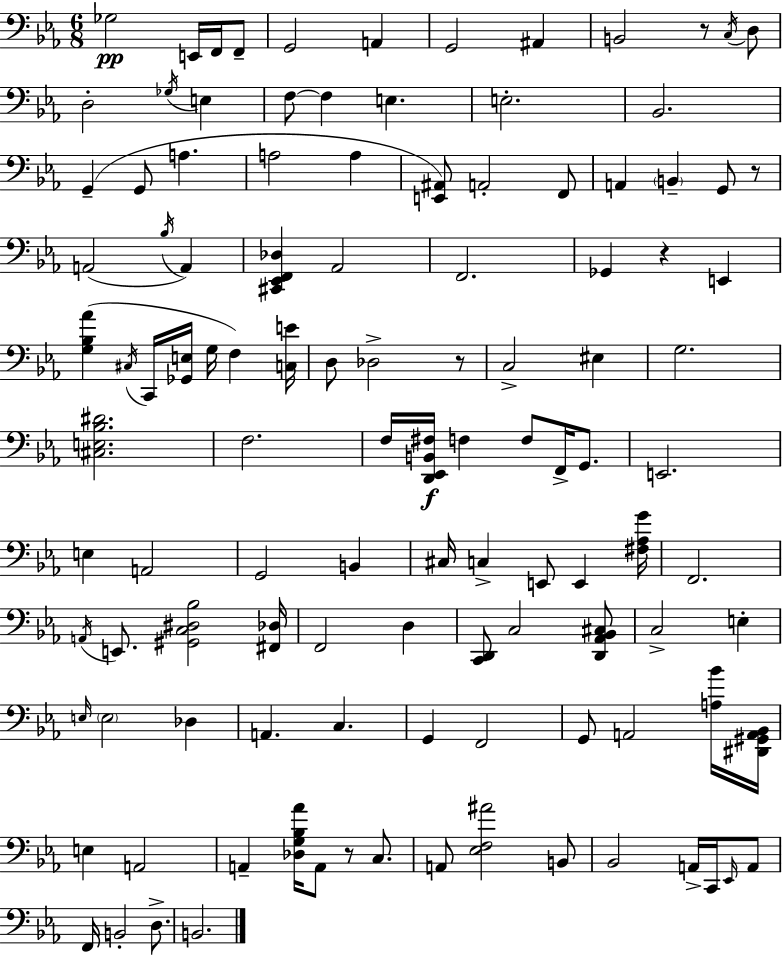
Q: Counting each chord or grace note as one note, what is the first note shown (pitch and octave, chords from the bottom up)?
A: Gb3